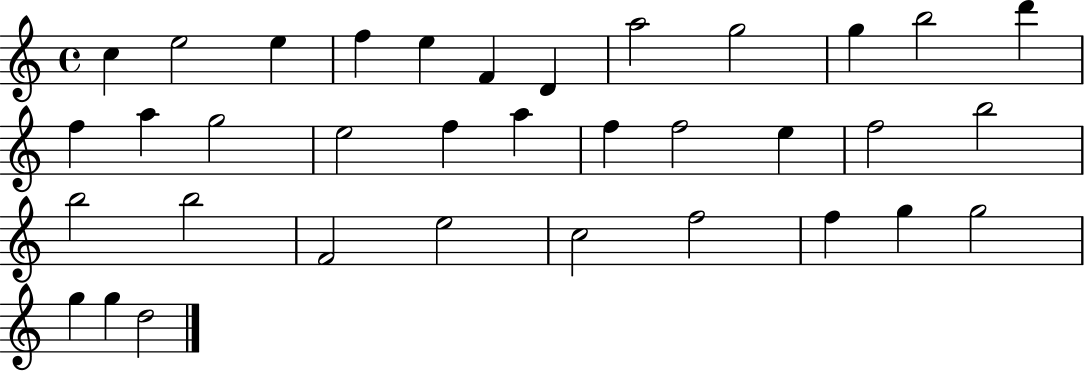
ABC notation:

X:1
T:
M:C
L:1/8
K:C
c2 e4 e2 | f2 e2 F2 D2 | a4 g4 | g2 b4 d'2 |
f2 a2 g4 | e4 f2 a2 | f2 f4 e2 | f4 b4 |
b4 b4 | F4 e4 | c4 f4 | f2 g2 g4 |
g2 g2 d4 |]